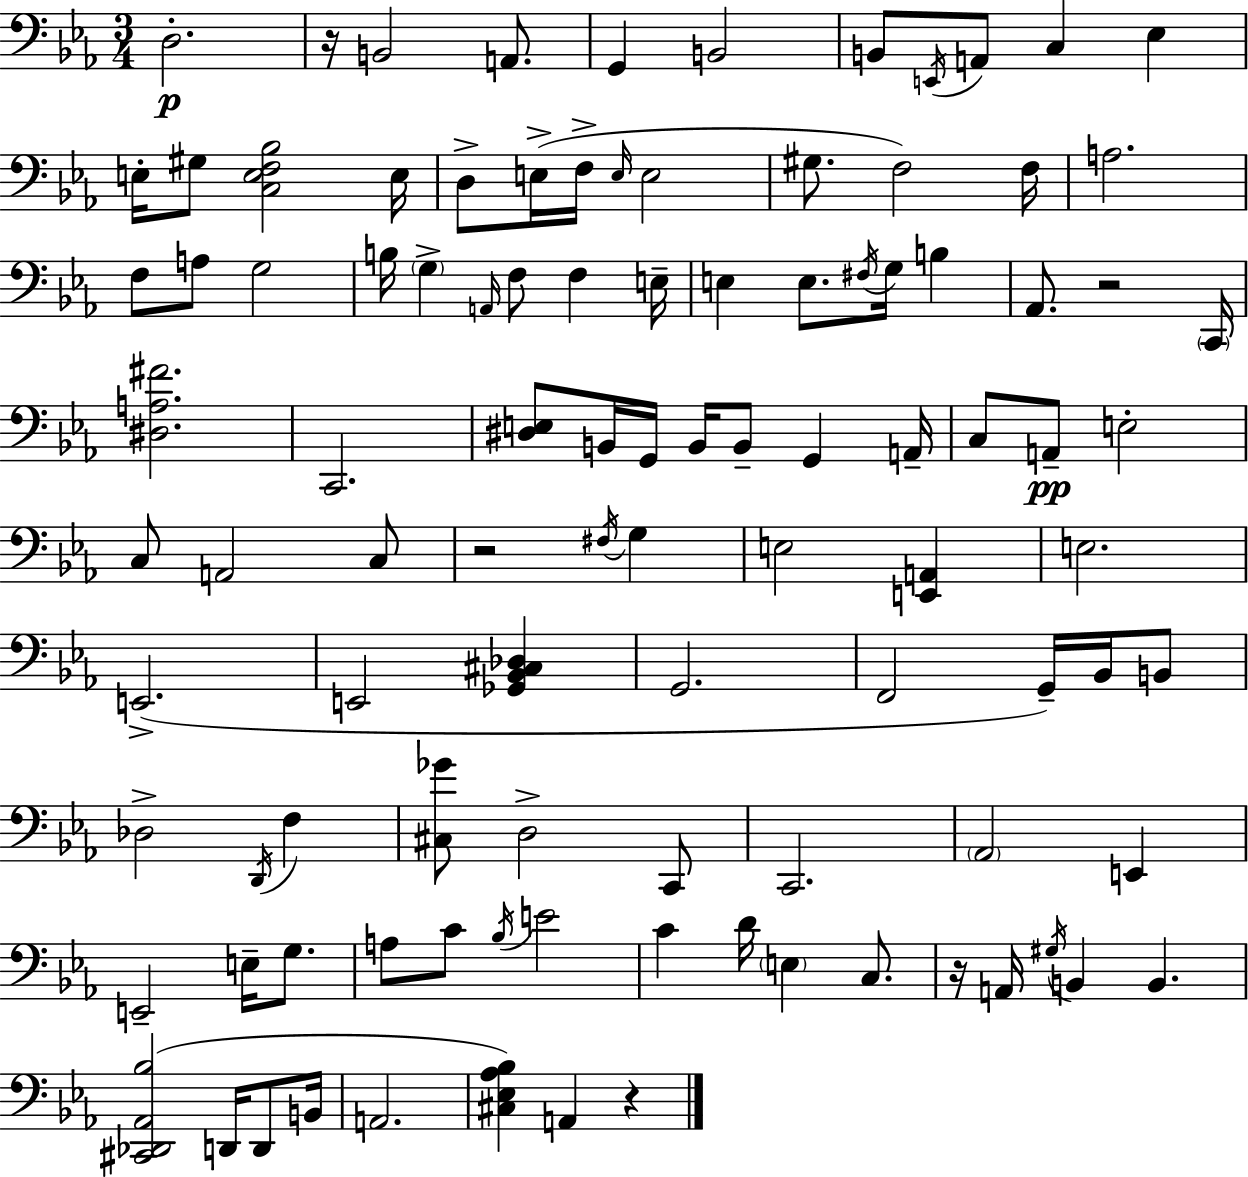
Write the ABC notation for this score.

X:1
T:
M:3/4
L:1/8
K:Eb clef=bass
!p!.D,6 | z/2 =B,,4 =A,,3/2 | G,,2 =B,,4 | =B,, {/=E,,/2} =A,, C,2 _E,2 |
.=E,/2 ^G, [C,=E,F,B,]4 =E,/2 | !accent!D, (!accent!=E,/2 !accent!F,/2 {=E,/2} =E,4 | ^G,3/2 F,4) F,/2 | =A,6 |
F, =A, G,4 | =B,/2 !accent!G,2 {=A,,/2} F, F,2 !tenuto!=E,/2 | =E,2 =E,3/2 {/^F,/2} G,/2 =B,2 | A,,3/2 z4 C,,/2 |
[^D,=A,^F]6 | C,,6 | [^D,=E,] =B,,/2 G,,/2 =B,,/2 !tenuto!=B,, G,,2 !tenuto!=A,,/2 | C, !pp!!tenuto!=A,, .=E,4 |
C, =A,,4 C, | z4 {/^F,/2} G,2 | =E,4 [=E,,=A,,]2 | =E,6 |
(!accent!=E,,6 | =E,,4 [_G,,B,,^C,_D,]2 | G,,6 | F,,4 !tenuto!G,,/2) B,,/2 =B,, |
!accent!_D,4 {/=D,,/2} F,2 | [^C,_G] !accent!D,4 =C,, | C,,6 | A,,4 =E,,2 |
!tenuto!=E,,4 !tenuto!=E,/2 G,3/2 | =A, C {/B,/2} =E4 | C2 D/2 =E,2 C,3/2 | z/2 =A,,/2 {/^G,/2} =B,,2 =B,,3 |
([^C,,_D,,A,,B,]4 =D,,/2 =D,, =B,,/2 | =A,,6 | [^C,E,A,B,]2) =A,,2 z2 |]